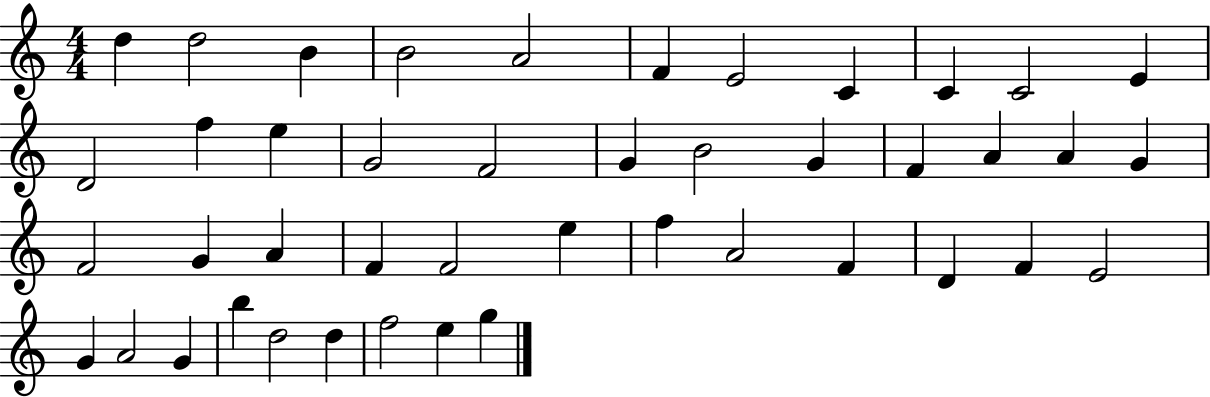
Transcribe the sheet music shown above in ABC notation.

X:1
T:
M:4/4
L:1/8
K:C
d2 d4 B2 | B4 A4 | F2 E4 C2 | C2 C4 E2 |
D4 f2 e2 | G4 F4 | G2 B4 G2 | F2 A2 A2 G2 |
F4 G2 A2 | F2 F4 e2 | f2 A4 F2 | D2 F2 E4 |
G2 A4 G2 | b2 d4 d2 | f4 e2 g2 |]